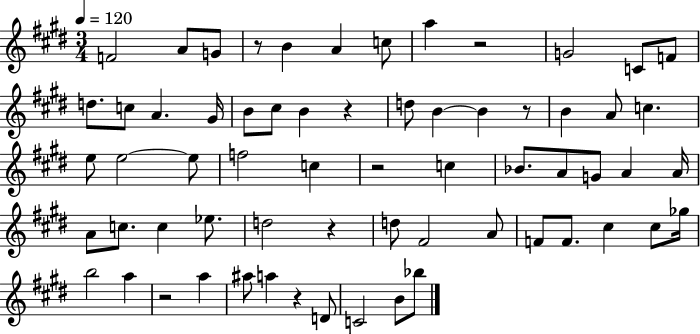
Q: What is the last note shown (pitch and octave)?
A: Bb5